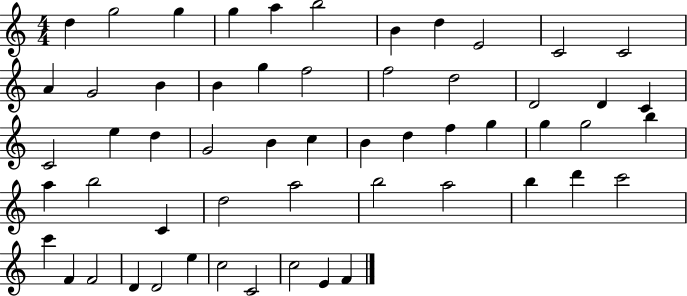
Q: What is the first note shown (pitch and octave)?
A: D5